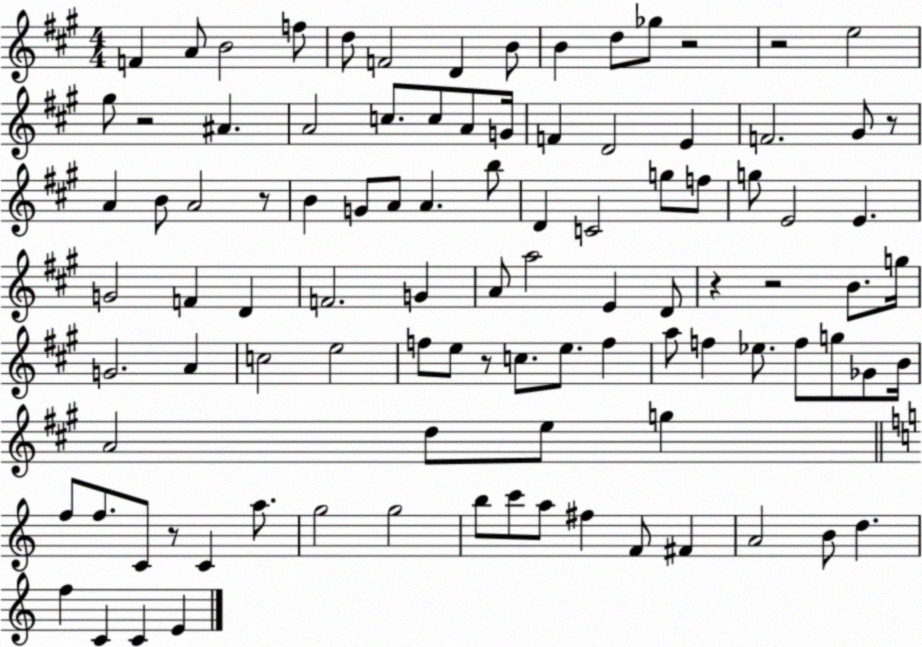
X:1
T:
M:4/4
L:1/8
K:A
=F2 A B4 =f | d =F4 D2 B | B2 d _g z4 | z4 e4 |
g z4 ^A3 | A4 =c3/2 =c A =G/2 | =F2 D4 E2 | =F6 G z |
A2 B A4 z | B2 =G A A3 b | D2 =C4 =g =f | =g E4 E3 |
=G4 =F2 D2 | =F6 =G2 | A a4 E2 D | z2 z4 B3/2 =g/2 |
=G6 A2 | =c4 e4 | =f e z =c3/2 e3/2 =f2 | a =f2 _e3/2 =f =g _G B/2 |
A4 d e =g2 ||
K:Am
f f3/2 C z C2 a3/2 | g4 g4 | b c' a ^f2 =F ^F2 | A4 B d3 |
f2 C2 C2 E2 |]